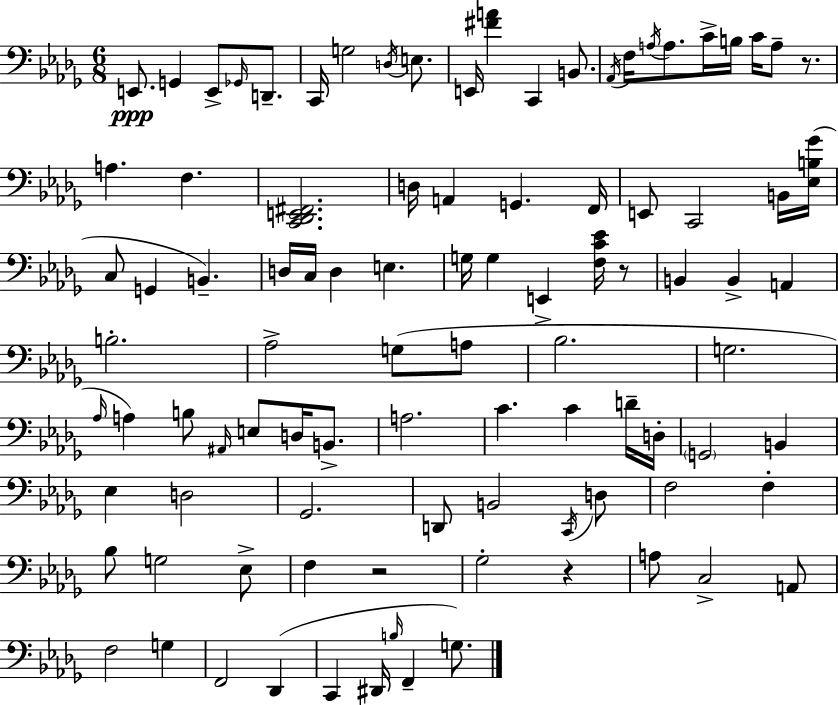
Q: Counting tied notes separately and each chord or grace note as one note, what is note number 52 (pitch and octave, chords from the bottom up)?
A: G3